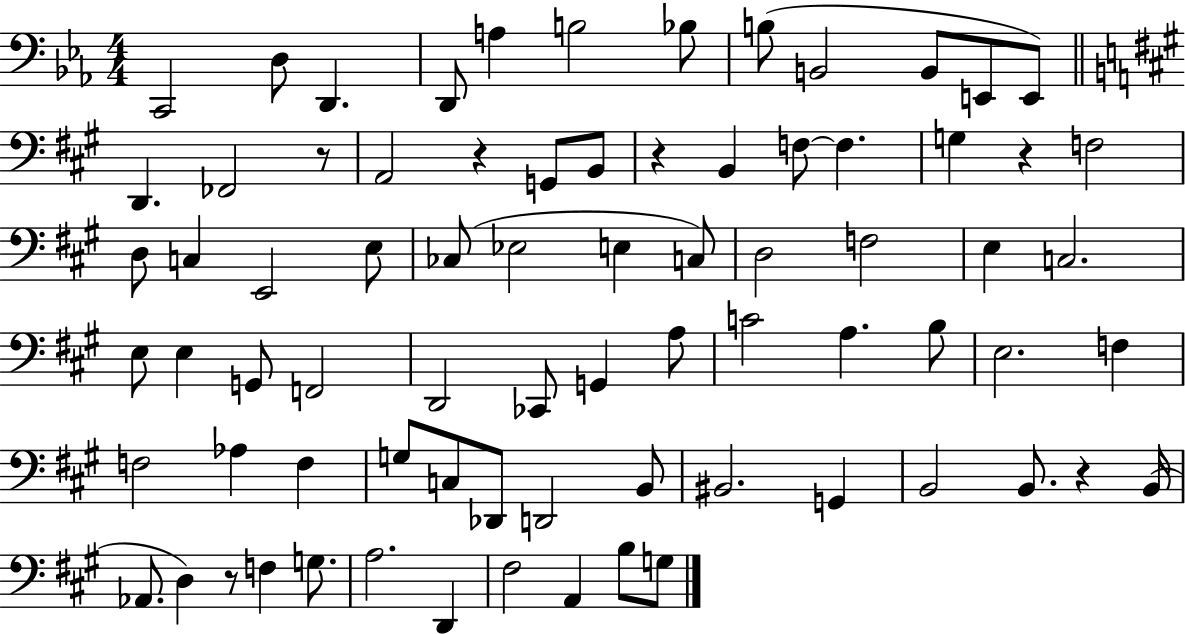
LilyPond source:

{
  \clef bass
  \numericTimeSignature
  \time 4/4
  \key ees \major
  c,2 d8 d,4. | d,8 a4 b2 bes8 | b8( b,2 b,8 e,8 e,8) | \bar "||" \break \key a \major d,4. fes,2 r8 | a,2 r4 g,8 b,8 | r4 b,4 f8~ f4. | g4 r4 f2 | \break d8 c4 e,2 e8 | ces8( ees2 e4 c8) | d2 f2 | e4 c2. | \break e8 e4 g,8 f,2 | d,2 ces,8 g,4 a8 | c'2 a4. b8 | e2. f4 | \break f2 aes4 f4 | g8 c8 des,8 d,2 b,8 | bis,2. g,4 | b,2 b,8. r4 b,16( | \break aes,8. d4) r8 f4 g8. | a2. d,4 | fis2 a,4 b8 g8 | \bar "|."
}